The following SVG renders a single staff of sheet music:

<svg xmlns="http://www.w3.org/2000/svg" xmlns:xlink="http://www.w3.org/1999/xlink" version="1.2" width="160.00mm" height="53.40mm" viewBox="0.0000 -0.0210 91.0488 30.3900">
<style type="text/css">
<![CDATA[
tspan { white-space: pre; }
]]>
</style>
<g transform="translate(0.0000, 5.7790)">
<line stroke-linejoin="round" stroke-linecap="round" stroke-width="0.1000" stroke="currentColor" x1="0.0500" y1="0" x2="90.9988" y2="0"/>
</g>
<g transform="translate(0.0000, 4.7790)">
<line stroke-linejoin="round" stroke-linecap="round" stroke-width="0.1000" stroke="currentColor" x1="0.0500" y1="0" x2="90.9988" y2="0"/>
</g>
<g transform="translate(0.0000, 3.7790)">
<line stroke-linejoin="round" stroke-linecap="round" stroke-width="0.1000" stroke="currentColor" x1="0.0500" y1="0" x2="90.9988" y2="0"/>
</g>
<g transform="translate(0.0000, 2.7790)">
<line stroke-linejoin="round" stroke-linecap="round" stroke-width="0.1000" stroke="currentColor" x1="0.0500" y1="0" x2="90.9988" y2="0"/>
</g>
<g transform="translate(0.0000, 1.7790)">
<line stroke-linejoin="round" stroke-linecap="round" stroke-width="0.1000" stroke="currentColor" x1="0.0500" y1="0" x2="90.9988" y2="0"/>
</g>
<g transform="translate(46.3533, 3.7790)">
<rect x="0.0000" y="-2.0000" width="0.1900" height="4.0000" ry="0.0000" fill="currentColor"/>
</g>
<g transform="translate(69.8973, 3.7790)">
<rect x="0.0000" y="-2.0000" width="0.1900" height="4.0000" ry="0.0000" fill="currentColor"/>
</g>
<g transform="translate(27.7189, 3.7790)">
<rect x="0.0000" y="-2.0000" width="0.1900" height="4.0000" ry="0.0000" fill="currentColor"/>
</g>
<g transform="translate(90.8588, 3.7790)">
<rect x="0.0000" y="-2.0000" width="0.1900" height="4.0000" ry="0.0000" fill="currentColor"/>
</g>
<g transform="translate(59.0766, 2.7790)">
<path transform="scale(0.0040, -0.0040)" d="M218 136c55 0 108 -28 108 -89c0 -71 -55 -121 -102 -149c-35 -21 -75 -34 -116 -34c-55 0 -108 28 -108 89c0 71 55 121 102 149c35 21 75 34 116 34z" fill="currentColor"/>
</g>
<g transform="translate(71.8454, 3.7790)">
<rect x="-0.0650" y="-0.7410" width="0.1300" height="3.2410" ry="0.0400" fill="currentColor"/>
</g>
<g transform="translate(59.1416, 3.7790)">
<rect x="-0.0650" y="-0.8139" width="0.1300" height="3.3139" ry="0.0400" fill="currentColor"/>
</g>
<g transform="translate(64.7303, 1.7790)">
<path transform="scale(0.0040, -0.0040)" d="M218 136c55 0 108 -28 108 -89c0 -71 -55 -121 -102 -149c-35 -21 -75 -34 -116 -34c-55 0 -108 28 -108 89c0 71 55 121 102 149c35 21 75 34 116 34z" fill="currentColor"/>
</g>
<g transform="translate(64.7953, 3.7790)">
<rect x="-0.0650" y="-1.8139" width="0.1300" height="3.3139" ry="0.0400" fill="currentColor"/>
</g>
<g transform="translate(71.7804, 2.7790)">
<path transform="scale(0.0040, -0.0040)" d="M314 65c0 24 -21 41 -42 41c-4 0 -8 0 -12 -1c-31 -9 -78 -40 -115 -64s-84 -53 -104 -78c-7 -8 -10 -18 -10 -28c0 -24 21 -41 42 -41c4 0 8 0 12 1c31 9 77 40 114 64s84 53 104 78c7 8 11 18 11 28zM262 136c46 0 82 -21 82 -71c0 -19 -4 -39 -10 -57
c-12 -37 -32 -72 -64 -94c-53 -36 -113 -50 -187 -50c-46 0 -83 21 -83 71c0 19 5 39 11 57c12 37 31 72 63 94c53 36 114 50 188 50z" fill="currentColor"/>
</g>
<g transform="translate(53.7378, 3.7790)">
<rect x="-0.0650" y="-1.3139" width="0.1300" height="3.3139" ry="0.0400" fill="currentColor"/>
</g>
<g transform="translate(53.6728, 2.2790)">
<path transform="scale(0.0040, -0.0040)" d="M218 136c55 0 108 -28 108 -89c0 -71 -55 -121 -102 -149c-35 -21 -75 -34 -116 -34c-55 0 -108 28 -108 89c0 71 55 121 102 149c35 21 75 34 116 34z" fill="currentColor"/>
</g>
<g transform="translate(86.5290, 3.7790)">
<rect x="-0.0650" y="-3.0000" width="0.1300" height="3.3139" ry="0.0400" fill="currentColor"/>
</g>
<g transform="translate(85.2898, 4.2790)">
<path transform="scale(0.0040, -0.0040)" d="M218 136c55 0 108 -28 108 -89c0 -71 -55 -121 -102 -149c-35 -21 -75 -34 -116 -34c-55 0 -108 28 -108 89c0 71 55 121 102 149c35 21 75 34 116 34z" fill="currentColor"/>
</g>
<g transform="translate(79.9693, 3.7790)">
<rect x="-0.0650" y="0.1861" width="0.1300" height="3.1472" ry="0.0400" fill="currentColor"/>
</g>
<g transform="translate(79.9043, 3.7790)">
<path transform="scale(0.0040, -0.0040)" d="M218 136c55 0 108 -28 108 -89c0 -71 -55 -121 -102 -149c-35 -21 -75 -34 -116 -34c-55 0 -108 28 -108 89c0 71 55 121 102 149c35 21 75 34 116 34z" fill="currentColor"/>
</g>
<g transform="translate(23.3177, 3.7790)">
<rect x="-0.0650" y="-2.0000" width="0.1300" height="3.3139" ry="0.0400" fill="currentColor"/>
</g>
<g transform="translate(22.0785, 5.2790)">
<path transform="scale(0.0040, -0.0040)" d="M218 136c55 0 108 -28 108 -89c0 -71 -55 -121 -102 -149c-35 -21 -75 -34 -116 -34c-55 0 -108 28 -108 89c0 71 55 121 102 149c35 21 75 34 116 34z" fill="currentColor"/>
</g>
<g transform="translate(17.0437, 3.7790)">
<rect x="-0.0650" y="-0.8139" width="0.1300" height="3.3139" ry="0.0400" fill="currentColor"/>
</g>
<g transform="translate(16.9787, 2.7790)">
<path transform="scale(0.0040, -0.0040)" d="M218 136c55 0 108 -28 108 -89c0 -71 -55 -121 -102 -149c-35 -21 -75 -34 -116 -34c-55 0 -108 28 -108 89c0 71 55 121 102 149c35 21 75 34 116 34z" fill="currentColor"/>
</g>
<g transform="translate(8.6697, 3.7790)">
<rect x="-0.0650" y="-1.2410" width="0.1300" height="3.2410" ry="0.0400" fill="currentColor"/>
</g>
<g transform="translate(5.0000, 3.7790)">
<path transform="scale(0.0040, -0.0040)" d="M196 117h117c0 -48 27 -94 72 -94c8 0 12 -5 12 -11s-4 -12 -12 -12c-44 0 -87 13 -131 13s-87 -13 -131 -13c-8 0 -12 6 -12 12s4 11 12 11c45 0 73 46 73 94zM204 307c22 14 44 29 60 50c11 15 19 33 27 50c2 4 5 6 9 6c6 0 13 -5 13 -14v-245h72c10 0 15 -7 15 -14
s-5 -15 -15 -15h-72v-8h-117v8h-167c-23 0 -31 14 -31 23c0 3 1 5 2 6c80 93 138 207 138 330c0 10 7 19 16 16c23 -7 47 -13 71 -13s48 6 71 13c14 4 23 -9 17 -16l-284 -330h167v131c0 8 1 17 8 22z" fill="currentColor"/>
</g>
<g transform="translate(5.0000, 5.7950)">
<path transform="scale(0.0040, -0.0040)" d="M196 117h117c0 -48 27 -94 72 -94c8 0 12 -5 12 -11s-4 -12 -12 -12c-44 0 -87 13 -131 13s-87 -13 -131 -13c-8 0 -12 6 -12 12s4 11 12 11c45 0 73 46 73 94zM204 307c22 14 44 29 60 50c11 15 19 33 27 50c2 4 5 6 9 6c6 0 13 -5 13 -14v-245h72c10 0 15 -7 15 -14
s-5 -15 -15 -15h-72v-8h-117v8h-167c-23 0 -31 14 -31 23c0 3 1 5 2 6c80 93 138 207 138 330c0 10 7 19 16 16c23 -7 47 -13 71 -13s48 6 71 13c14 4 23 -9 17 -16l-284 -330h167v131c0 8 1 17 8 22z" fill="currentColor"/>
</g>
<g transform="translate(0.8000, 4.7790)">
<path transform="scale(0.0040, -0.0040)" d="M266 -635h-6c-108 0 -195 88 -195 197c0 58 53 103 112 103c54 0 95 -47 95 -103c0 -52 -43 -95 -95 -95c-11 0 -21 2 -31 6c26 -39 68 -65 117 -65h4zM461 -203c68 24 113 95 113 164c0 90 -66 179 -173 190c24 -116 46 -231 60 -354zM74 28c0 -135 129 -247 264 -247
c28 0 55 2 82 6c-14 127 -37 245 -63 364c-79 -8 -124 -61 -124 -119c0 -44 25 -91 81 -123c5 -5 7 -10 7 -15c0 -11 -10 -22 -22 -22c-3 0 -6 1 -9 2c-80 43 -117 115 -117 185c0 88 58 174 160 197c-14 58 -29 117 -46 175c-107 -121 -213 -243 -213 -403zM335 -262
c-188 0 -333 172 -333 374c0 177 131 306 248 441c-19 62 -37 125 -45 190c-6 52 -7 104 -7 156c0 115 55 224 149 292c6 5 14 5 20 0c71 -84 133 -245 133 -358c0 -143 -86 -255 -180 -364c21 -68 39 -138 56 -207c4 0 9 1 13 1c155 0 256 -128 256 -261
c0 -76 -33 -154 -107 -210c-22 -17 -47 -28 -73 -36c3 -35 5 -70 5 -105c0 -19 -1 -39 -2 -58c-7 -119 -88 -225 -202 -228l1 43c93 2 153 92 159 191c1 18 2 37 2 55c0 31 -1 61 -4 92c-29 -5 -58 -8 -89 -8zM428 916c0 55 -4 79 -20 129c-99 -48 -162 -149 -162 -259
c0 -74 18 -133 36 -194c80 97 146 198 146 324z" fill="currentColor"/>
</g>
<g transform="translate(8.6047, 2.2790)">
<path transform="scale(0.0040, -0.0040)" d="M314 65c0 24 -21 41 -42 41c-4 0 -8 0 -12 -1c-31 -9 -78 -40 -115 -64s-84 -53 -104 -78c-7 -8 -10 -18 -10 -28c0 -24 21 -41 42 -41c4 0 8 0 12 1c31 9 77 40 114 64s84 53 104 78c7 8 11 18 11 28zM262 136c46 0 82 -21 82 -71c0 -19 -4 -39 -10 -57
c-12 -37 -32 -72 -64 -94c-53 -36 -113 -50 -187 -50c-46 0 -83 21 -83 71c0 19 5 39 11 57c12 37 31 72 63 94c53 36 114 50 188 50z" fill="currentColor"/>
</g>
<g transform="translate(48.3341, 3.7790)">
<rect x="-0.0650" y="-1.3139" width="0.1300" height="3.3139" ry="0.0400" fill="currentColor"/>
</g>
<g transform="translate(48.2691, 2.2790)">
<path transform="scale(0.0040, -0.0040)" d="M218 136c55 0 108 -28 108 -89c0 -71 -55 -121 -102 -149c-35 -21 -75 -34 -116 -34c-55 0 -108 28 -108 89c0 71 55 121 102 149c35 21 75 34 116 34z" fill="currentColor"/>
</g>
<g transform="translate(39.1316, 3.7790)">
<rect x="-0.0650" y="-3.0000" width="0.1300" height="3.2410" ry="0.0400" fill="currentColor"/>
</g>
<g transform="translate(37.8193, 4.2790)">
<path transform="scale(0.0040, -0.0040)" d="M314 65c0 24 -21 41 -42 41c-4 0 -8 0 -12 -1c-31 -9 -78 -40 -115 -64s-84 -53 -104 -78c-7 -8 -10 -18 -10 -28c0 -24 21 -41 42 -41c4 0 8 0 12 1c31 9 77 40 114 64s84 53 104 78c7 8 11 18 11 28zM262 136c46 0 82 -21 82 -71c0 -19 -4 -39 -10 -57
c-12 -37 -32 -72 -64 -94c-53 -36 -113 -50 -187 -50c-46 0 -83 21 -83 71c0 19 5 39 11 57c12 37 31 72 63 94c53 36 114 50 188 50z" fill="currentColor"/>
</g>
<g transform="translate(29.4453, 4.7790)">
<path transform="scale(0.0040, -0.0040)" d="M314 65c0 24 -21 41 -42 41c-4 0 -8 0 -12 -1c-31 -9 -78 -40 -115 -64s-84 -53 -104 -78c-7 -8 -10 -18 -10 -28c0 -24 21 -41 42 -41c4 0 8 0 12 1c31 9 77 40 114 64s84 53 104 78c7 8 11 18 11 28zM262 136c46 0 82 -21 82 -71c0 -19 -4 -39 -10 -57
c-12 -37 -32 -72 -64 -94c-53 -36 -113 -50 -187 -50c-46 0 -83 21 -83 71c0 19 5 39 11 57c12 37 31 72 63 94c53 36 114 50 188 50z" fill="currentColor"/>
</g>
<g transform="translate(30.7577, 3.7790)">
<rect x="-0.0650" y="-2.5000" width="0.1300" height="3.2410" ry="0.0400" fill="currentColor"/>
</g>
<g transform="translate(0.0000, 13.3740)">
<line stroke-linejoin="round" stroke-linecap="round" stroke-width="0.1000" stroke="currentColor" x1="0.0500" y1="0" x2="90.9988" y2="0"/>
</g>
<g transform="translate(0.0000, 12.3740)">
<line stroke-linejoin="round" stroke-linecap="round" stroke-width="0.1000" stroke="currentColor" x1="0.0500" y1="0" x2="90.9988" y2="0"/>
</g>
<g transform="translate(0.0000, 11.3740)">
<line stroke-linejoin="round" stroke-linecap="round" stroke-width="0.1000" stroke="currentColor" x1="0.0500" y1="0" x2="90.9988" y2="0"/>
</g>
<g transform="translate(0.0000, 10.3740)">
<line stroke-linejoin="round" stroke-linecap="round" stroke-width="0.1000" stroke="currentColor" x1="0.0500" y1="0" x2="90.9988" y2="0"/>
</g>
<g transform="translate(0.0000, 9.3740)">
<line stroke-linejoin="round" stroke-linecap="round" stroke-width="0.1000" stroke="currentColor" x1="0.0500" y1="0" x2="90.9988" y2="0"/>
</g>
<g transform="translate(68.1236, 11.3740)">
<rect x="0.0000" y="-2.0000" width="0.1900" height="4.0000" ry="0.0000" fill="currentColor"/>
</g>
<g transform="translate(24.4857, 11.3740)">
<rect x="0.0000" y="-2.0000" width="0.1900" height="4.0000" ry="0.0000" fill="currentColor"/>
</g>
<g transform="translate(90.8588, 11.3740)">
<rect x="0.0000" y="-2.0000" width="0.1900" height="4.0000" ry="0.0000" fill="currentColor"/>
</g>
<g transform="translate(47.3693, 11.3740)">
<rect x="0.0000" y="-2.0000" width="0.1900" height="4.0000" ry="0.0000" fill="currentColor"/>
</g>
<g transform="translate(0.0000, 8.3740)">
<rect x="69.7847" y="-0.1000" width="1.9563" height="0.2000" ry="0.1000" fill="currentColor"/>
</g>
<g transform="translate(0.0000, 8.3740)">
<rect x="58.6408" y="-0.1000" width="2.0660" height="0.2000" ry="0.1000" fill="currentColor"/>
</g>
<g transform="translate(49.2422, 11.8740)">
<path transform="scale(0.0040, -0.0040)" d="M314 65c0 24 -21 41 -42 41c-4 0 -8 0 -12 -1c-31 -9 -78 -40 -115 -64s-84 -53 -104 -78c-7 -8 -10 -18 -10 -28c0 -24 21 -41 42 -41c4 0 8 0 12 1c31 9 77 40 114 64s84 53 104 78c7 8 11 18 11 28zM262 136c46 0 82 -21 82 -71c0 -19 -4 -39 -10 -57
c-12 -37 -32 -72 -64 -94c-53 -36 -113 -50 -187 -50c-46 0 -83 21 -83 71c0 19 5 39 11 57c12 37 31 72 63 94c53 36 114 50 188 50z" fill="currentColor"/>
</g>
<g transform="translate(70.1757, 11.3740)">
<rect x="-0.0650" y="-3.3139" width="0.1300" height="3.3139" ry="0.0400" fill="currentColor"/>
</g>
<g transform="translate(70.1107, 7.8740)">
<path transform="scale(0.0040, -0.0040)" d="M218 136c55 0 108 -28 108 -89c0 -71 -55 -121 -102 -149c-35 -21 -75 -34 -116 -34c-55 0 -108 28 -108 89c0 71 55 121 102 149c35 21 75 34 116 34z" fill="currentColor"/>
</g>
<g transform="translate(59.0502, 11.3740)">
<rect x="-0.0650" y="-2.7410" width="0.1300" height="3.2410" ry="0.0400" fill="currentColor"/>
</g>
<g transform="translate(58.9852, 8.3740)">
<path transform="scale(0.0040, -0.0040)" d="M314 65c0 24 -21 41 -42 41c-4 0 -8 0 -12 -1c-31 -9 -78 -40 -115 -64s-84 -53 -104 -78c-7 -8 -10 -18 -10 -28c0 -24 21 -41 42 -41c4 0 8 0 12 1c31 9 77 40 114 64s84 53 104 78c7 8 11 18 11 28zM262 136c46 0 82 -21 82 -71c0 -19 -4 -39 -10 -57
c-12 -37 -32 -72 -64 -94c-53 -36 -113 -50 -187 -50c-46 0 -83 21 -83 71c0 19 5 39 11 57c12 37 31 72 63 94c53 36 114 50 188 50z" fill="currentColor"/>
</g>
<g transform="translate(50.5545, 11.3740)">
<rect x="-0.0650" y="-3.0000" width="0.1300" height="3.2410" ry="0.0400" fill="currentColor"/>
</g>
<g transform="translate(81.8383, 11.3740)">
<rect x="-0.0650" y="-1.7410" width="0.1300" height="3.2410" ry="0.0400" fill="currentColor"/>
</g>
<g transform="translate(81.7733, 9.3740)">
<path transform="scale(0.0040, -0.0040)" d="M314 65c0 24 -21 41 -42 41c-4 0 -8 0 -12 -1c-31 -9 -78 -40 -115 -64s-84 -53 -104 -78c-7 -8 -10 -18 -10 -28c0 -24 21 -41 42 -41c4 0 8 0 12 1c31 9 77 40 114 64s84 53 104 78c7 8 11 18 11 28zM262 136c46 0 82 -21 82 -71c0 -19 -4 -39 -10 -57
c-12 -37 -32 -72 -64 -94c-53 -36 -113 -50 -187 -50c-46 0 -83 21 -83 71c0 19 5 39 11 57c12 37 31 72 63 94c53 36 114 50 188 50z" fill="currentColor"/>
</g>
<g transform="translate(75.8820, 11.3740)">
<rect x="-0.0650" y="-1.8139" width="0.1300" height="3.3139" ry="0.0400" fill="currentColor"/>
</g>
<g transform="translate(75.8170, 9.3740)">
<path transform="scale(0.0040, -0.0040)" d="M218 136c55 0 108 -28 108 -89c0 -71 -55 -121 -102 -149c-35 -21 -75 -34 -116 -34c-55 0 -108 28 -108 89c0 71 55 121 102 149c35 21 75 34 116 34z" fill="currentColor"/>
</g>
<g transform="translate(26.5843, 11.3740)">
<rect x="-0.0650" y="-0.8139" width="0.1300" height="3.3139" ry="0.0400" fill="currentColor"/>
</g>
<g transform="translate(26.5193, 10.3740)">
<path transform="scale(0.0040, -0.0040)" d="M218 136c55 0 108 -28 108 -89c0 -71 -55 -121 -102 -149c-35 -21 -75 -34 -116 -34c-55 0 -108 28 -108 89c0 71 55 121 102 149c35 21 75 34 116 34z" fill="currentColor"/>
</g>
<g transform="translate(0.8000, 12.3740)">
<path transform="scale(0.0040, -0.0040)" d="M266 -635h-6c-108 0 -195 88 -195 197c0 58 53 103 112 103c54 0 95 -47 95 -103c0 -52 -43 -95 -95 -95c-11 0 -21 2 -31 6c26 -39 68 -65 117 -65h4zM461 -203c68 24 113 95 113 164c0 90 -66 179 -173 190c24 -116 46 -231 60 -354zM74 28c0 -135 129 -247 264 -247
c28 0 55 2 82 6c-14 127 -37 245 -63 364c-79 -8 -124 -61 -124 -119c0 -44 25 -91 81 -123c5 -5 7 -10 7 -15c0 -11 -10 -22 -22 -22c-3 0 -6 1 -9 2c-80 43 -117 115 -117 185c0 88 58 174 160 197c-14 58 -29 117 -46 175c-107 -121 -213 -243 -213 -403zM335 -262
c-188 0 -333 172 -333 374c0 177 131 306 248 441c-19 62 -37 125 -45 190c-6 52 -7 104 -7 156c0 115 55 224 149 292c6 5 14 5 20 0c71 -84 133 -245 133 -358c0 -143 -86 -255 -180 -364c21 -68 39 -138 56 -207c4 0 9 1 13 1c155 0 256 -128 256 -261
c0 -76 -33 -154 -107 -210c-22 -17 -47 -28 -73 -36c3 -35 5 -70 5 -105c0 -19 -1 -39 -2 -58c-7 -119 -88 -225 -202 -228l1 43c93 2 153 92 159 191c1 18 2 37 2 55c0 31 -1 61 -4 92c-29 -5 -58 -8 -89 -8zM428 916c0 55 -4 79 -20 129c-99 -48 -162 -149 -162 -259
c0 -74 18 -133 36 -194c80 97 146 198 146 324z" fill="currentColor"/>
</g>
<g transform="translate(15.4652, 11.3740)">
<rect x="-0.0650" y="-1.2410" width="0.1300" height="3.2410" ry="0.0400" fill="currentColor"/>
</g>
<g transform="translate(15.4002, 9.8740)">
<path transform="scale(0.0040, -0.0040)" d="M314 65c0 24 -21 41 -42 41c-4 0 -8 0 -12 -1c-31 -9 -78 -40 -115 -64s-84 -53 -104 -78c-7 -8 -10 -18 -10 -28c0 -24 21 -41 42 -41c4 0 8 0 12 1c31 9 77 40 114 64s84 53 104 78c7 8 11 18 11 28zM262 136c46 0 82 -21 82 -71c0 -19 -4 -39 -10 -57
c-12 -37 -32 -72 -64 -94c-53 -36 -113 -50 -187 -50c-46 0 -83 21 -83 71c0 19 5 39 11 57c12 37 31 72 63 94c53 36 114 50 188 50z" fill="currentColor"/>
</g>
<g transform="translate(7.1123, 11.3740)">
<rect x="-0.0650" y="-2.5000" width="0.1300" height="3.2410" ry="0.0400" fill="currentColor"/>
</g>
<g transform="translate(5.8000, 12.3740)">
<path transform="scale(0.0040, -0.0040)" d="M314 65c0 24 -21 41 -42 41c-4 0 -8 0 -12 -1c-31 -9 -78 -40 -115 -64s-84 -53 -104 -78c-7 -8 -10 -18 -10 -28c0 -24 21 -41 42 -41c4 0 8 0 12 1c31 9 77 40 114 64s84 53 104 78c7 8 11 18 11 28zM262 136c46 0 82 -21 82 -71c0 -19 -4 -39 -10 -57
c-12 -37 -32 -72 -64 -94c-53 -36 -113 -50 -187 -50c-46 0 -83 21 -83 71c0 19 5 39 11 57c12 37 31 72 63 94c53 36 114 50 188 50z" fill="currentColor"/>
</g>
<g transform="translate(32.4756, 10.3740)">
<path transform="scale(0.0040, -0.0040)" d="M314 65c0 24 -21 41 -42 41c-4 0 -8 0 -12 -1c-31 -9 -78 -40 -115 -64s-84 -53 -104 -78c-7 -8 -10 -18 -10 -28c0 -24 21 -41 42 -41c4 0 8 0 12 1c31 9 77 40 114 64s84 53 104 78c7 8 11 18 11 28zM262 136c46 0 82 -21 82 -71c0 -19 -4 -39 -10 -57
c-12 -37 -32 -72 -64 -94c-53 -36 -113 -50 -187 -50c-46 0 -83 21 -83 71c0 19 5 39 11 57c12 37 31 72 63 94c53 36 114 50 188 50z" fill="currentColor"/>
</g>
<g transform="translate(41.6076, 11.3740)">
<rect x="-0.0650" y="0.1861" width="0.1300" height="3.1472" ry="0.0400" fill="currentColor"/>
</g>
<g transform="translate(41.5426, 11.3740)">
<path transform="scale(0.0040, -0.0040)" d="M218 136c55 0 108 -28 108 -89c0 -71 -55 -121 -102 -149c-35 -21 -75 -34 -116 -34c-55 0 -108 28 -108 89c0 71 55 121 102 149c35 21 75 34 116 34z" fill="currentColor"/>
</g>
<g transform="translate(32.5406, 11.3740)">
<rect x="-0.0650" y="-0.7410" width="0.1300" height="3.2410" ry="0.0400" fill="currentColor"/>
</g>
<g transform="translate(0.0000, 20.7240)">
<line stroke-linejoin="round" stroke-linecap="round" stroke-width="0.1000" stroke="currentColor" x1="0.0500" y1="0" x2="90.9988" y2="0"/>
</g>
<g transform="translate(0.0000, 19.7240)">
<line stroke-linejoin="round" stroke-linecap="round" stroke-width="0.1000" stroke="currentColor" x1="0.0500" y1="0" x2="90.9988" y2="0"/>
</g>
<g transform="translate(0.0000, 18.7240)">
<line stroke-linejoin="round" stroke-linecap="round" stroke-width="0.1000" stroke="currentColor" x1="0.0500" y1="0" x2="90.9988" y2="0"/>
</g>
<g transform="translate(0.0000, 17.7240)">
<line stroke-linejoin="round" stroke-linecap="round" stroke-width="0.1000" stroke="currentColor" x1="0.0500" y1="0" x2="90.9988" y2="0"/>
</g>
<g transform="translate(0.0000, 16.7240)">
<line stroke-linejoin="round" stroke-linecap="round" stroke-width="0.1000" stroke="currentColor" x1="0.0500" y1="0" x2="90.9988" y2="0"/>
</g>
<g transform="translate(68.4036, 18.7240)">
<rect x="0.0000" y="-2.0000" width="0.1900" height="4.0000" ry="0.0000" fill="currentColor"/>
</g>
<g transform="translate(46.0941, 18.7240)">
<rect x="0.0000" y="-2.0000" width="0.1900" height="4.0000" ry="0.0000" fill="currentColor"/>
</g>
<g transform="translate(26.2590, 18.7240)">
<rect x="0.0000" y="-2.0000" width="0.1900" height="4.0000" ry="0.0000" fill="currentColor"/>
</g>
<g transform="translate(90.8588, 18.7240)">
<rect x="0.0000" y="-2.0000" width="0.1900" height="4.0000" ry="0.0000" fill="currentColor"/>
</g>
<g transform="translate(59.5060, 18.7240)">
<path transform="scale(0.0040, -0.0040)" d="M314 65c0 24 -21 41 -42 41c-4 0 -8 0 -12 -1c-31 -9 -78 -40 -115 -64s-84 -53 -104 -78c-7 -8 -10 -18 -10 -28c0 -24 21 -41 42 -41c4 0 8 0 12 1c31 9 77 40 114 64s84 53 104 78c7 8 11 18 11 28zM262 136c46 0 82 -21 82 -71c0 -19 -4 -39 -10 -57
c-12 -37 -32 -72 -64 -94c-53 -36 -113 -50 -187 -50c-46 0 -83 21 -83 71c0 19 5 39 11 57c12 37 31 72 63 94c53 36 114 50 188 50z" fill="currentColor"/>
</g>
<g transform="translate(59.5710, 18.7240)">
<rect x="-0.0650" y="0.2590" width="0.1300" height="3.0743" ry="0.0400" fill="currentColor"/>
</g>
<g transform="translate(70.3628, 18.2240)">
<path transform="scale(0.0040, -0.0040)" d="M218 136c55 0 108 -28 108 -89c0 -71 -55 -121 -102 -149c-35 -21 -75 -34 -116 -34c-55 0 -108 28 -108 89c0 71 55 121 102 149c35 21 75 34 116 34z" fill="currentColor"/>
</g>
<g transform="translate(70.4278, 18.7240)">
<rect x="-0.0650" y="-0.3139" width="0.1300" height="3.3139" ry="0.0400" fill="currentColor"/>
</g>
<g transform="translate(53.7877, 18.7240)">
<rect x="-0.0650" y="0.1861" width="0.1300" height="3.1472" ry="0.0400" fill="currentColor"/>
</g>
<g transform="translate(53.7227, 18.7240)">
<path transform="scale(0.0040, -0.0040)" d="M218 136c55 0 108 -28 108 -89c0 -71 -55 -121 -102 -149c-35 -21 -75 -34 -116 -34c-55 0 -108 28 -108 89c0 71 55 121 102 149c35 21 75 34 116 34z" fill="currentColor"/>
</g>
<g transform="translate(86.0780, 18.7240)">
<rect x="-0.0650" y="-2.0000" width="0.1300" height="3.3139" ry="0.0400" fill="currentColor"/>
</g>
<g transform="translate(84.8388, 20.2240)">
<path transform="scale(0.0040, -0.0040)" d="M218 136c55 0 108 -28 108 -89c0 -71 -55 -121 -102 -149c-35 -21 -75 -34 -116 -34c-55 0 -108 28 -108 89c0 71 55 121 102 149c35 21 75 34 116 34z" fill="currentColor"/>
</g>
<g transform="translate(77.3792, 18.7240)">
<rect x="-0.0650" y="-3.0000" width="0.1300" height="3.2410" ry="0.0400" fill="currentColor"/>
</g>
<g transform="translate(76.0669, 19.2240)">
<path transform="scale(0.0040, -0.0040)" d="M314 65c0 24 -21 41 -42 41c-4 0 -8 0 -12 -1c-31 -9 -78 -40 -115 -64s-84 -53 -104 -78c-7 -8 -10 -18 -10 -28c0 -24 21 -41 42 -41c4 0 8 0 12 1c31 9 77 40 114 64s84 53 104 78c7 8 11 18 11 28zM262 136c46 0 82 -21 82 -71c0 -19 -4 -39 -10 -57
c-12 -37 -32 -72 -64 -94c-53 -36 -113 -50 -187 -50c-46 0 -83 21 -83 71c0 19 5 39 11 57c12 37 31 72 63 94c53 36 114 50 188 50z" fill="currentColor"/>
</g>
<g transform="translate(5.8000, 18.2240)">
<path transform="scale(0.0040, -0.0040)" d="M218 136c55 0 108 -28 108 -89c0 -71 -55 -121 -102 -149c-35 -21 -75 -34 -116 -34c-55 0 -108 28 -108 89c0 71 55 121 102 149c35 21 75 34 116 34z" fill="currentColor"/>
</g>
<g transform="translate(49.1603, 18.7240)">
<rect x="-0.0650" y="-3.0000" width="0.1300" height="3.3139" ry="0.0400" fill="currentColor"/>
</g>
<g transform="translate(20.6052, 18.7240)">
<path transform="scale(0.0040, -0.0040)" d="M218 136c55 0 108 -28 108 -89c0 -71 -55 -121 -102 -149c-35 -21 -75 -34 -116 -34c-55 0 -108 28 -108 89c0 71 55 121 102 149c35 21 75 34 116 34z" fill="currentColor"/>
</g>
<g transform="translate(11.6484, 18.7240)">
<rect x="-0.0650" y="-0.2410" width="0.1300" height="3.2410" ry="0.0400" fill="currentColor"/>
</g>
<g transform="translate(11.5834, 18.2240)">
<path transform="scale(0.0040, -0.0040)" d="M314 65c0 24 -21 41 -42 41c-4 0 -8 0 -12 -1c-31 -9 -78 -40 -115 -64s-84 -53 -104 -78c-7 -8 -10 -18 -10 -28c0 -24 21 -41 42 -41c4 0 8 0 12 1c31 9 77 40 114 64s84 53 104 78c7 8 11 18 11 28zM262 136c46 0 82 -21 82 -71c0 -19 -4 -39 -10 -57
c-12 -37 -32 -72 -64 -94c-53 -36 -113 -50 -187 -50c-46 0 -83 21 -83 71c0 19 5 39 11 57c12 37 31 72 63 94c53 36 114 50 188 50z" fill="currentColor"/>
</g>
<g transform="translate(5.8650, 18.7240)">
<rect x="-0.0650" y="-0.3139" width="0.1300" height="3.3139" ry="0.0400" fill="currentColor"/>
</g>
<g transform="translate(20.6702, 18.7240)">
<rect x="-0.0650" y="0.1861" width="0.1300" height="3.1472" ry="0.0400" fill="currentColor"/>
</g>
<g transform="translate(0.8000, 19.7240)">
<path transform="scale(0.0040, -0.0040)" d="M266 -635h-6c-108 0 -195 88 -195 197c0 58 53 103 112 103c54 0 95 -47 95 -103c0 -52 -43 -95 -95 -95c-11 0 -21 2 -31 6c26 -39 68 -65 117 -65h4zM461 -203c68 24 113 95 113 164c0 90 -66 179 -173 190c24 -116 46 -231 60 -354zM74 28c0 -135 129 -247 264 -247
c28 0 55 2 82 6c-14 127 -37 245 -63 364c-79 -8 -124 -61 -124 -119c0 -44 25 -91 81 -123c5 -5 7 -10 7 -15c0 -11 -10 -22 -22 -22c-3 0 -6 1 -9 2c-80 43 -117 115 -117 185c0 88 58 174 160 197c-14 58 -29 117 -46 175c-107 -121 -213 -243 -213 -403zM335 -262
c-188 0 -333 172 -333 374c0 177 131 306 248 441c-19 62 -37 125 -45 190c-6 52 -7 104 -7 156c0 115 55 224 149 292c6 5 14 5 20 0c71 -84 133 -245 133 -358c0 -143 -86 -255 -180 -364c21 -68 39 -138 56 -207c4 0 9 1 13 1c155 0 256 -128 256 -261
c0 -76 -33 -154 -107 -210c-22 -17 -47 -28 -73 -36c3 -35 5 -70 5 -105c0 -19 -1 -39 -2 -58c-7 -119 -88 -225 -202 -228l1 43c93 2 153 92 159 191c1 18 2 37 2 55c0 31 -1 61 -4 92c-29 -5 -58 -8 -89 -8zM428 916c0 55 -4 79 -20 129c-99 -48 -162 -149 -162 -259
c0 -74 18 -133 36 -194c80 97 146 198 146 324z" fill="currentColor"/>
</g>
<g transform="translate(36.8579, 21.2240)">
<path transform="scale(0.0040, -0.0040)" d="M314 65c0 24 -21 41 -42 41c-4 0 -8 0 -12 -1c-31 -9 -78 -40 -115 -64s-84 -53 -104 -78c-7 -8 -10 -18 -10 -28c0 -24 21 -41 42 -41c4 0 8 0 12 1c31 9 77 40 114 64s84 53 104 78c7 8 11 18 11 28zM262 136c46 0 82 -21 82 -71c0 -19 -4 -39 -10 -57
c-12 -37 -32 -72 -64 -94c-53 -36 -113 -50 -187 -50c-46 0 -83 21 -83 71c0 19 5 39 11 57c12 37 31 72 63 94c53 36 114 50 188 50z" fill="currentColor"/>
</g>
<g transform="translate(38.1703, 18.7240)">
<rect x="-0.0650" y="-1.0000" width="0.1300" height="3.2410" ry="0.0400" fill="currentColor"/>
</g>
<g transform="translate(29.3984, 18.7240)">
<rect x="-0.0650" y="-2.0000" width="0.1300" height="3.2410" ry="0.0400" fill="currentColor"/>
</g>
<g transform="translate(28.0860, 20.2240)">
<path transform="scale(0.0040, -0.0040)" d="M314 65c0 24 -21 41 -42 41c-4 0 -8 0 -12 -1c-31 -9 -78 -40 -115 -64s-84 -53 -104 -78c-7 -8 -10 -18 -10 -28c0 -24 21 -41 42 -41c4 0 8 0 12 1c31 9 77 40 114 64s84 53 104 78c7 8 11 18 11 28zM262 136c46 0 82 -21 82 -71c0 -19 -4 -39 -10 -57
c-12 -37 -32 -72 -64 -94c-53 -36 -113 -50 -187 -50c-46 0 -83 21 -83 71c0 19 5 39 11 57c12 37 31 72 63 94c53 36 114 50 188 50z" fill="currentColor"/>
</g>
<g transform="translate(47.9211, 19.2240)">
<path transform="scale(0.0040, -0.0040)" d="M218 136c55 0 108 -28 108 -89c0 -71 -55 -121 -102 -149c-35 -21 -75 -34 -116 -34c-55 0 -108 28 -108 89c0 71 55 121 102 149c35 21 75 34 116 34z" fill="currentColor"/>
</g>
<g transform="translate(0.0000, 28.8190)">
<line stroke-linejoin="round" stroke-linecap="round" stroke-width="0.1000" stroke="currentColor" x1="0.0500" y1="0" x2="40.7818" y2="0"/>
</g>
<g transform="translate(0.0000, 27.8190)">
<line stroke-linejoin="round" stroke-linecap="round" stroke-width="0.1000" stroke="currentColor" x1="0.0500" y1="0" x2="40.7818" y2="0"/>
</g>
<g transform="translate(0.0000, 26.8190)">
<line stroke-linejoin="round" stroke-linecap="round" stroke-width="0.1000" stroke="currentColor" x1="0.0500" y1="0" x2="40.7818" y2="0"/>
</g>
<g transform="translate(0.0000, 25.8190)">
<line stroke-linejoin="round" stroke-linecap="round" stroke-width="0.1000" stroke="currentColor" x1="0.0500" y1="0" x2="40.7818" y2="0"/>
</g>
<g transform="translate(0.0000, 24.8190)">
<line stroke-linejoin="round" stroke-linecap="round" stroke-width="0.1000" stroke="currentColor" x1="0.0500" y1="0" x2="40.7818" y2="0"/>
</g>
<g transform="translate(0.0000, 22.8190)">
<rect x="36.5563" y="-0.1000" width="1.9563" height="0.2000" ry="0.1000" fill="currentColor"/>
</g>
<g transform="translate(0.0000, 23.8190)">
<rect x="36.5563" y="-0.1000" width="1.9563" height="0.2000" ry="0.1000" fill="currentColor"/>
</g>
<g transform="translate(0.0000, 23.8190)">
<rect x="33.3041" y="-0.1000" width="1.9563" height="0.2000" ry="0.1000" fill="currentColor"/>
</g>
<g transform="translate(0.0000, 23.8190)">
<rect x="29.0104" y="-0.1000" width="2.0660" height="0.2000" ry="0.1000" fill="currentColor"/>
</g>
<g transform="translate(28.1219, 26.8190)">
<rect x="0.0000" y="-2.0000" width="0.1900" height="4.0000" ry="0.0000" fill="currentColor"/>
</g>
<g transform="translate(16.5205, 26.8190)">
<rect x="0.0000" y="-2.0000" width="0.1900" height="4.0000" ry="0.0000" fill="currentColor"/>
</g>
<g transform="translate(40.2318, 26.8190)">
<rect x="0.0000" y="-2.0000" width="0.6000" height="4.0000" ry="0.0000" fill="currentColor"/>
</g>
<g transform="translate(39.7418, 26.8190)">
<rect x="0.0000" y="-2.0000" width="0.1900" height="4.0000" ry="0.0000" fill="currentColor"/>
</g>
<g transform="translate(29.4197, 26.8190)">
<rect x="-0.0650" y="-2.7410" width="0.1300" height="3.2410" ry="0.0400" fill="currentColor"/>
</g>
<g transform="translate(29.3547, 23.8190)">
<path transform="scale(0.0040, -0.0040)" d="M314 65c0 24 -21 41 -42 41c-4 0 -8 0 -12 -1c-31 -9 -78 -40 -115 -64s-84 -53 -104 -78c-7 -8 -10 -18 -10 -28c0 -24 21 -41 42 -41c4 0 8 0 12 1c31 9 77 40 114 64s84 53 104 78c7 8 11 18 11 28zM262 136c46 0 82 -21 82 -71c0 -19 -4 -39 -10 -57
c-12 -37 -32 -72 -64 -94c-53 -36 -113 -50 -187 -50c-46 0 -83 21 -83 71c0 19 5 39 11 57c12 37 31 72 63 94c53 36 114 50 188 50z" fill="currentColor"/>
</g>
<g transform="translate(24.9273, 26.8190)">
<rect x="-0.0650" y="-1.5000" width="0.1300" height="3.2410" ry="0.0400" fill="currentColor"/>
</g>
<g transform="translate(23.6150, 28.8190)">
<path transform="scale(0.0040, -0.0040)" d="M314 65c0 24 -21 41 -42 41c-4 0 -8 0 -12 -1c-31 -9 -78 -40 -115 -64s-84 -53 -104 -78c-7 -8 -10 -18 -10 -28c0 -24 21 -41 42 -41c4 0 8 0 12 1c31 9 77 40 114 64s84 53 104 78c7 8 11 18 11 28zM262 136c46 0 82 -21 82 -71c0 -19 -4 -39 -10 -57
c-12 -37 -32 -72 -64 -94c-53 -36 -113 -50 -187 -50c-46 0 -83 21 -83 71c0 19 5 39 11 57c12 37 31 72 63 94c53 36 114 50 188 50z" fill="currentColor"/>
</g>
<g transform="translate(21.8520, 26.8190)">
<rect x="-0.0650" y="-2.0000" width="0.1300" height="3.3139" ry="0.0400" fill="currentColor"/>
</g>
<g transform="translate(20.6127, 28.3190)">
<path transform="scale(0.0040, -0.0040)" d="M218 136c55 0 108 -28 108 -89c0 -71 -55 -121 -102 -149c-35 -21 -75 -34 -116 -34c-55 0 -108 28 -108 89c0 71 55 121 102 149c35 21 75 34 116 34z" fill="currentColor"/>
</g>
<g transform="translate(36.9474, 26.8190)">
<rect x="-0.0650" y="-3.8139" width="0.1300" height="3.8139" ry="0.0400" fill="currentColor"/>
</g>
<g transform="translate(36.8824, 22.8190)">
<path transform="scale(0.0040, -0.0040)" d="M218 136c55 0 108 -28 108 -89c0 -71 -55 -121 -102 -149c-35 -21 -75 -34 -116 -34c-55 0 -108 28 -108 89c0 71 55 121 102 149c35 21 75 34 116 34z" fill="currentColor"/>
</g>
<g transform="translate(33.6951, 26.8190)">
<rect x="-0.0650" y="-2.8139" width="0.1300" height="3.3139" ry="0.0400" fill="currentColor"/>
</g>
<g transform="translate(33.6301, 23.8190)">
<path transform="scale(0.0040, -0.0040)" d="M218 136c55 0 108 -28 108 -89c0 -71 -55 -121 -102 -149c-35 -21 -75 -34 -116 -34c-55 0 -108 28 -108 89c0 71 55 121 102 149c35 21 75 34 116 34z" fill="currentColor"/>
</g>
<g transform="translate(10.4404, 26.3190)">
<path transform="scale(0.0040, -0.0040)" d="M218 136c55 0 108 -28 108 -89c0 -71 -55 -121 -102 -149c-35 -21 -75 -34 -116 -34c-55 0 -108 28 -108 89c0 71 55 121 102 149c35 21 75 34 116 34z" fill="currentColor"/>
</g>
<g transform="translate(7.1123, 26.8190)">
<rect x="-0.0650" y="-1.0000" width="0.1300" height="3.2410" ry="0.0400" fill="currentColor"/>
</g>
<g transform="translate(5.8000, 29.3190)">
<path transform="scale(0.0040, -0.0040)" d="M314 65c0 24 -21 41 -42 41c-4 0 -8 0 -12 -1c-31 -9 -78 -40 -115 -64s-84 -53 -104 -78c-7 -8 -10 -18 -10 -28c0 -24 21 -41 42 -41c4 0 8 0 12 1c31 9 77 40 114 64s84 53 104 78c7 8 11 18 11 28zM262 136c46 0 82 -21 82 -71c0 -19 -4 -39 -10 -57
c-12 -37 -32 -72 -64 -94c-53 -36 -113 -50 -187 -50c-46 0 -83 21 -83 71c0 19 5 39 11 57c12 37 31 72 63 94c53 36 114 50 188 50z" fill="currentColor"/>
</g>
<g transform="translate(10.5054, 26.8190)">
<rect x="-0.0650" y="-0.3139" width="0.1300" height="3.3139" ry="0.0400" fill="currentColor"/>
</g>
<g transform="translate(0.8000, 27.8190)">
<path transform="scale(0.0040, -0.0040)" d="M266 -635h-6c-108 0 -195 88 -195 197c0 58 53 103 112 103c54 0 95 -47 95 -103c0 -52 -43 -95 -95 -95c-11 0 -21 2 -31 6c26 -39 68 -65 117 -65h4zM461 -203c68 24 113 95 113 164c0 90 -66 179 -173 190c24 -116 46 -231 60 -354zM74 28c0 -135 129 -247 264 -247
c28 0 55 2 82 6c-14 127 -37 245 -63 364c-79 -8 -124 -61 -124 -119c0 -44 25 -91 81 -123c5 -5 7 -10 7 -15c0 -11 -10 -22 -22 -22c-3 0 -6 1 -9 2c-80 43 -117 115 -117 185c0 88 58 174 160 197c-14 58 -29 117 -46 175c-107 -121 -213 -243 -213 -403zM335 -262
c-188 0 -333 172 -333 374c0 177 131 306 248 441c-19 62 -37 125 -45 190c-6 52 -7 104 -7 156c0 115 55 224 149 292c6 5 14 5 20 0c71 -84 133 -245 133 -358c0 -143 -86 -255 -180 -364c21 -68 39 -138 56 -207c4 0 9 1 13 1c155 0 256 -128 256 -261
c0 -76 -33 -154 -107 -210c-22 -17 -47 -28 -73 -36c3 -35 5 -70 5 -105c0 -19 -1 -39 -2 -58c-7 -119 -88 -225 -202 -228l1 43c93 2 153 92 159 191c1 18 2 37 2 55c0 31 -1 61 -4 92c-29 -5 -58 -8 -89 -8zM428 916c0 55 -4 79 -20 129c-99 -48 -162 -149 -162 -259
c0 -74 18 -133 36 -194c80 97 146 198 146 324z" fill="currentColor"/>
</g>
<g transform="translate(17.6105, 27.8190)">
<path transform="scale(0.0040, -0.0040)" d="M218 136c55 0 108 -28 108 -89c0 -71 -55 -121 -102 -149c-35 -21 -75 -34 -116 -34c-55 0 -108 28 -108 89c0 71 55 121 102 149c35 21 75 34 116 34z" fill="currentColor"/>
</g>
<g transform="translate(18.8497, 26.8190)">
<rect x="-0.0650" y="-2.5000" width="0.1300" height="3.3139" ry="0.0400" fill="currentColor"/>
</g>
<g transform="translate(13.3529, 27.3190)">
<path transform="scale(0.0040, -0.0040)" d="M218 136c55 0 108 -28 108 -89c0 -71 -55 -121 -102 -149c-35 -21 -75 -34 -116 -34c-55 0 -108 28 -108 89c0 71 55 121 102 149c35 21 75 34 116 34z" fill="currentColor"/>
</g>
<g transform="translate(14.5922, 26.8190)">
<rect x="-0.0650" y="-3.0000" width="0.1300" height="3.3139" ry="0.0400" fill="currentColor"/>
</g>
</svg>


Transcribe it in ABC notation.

X:1
T:
M:4/4
L:1/8
K:C
e4 d2 F2 | G4 A4 | e2 e2 d2 f2 | d4 B2 A2 |
G4 e4 | d2 d4 B2 | A4 a4 | b2 f2 f4 |
c2 c4 B2 | F4 D4 | A2 B2 B4 | c2 A4 F2 |
D4 c2 A2 | G2 F2 E4 | a4 a2 c'2 |]